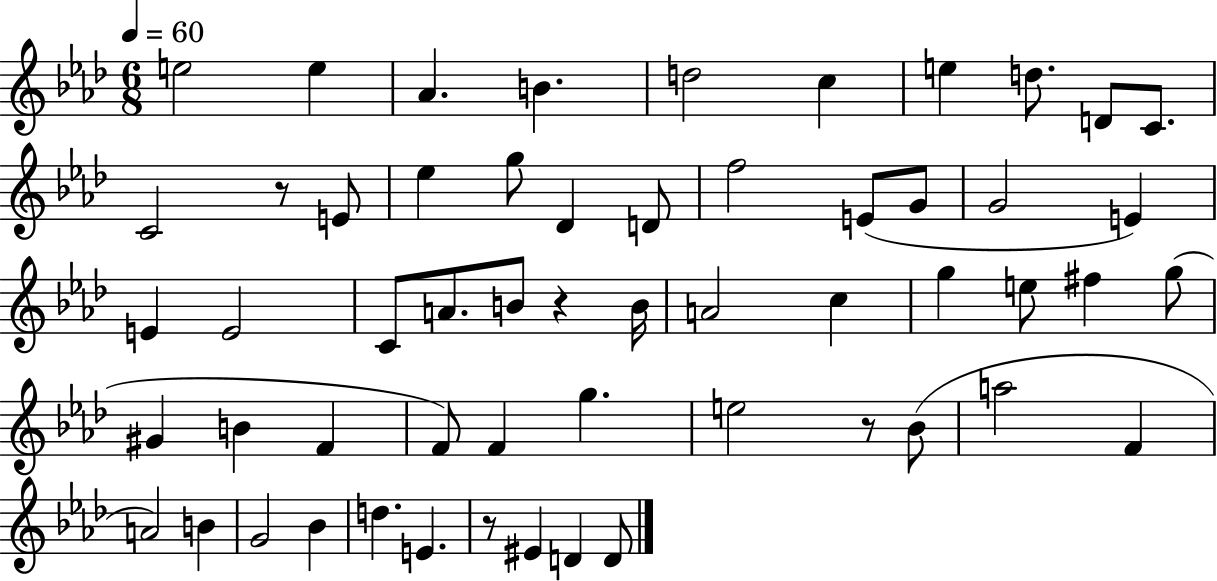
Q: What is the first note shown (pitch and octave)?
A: E5